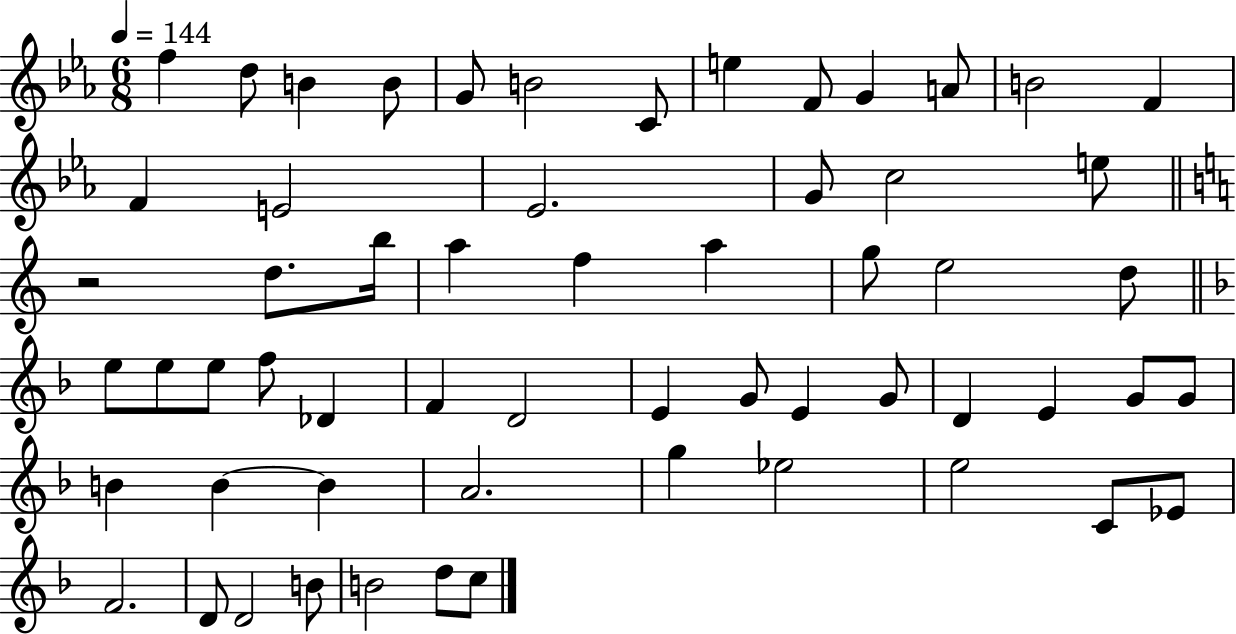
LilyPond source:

{
  \clef treble
  \numericTimeSignature
  \time 6/8
  \key ees \major
  \tempo 4 = 144
  f''4 d''8 b'4 b'8 | g'8 b'2 c'8 | e''4 f'8 g'4 a'8 | b'2 f'4 | \break f'4 e'2 | ees'2. | g'8 c''2 e''8 | \bar "||" \break \key a \minor r2 d''8. b''16 | a''4 f''4 a''4 | g''8 e''2 d''8 | \bar "||" \break \key f \major e''8 e''8 e''8 f''8 des'4 | f'4 d'2 | e'4 g'8 e'4 g'8 | d'4 e'4 g'8 g'8 | \break b'4 b'4~ b'4 | a'2. | g''4 ees''2 | e''2 c'8 ees'8 | \break f'2. | d'8 d'2 b'8 | b'2 d''8 c''8 | \bar "|."
}